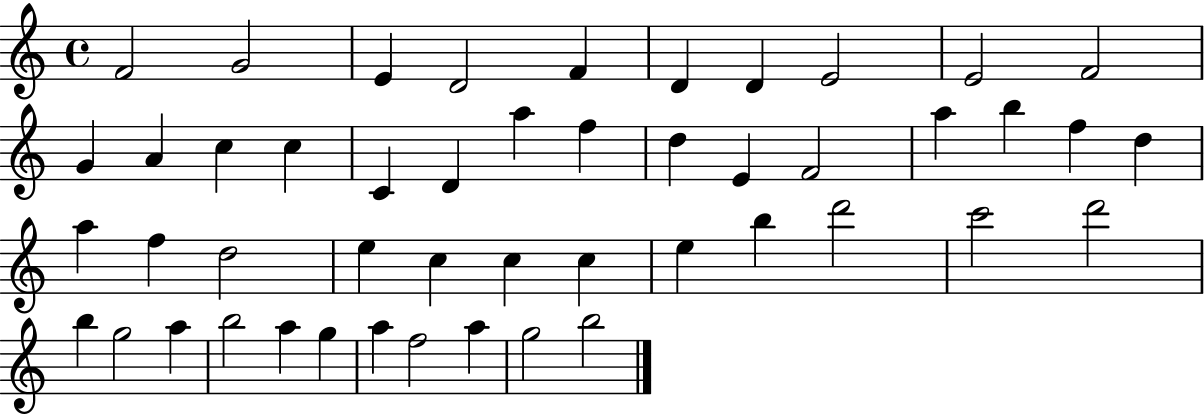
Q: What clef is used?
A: treble